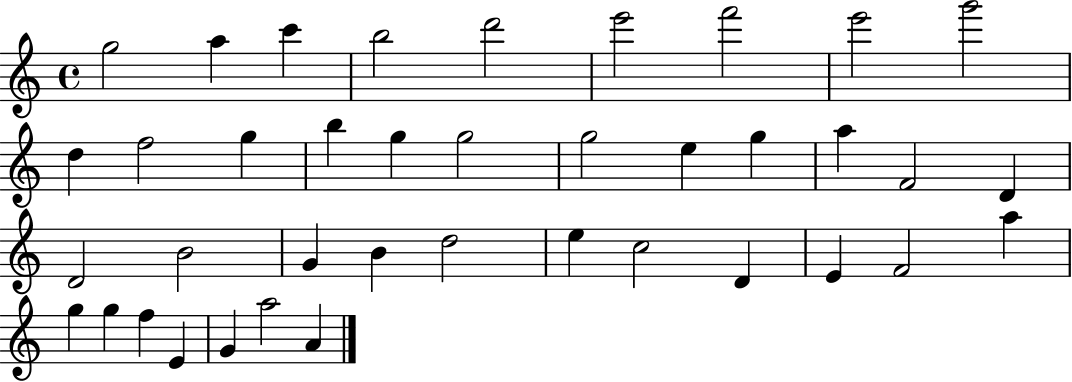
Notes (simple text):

G5/h A5/q C6/q B5/h D6/h E6/h F6/h E6/h G6/h D5/q F5/h G5/q B5/q G5/q G5/h G5/h E5/q G5/q A5/q F4/h D4/q D4/h B4/h G4/q B4/q D5/h E5/q C5/h D4/q E4/q F4/h A5/q G5/q G5/q F5/q E4/q G4/q A5/h A4/q